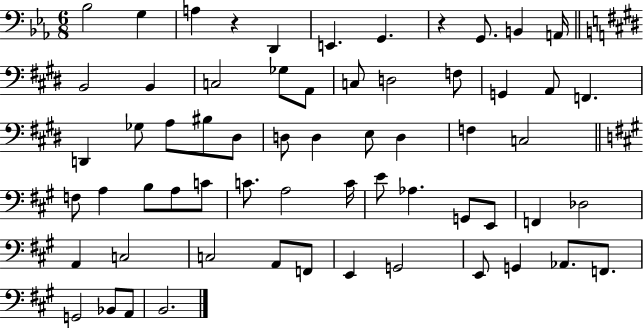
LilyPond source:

{
  \clef bass
  \numericTimeSignature
  \time 6/8
  \key ees \major
  bes2 g4 | a4 r4 d,4 | e,4. g,4. | r4 g,8. b,4 a,16 | \break \bar "||" \break \key e \major b,2 b,4 | c2 ges8 a,8 | c8 d2 f8 | g,4 a,8 f,4. | \break d,4 ges8 a8 bis8 dis8 | d8 d4 e8 d4 | f4 c2 | \bar "||" \break \key a \major f8 a4 b8 a8 c'8 | c'8. a2 c'16 | e'8 aes4. g,8 e,8 | f,4 des2 | \break a,4 c2 | c2 a,8 f,8 | e,4 g,2 | e,8 g,4 aes,8. f,8. | \break g,2 bes,8 a,8 | b,2. | \bar "|."
}